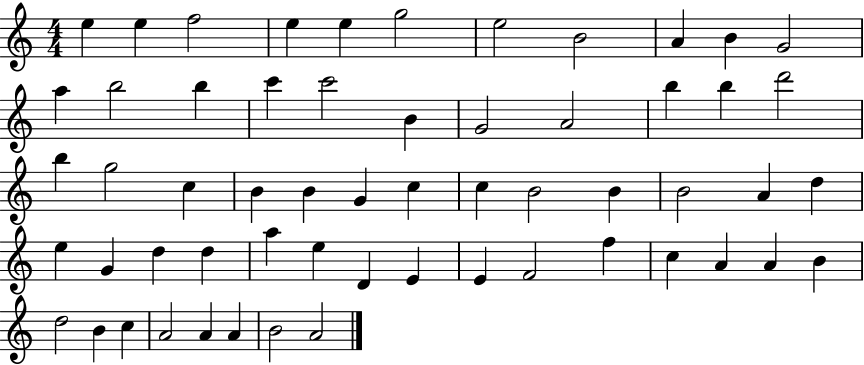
E5/q E5/q F5/h E5/q E5/q G5/h E5/h B4/h A4/q B4/q G4/h A5/q B5/h B5/q C6/q C6/h B4/q G4/h A4/h B5/q B5/q D6/h B5/q G5/h C5/q B4/q B4/q G4/q C5/q C5/q B4/h B4/q B4/h A4/q D5/q E5/q G4/q D5/q D5/q A5/q E5/q D4/q E4/q E4/q F4/h F5/q C5/q A4/q A4/q B4/q D5/h B4/q C5/q A4/h A4/q A4/q B4/h A4/h